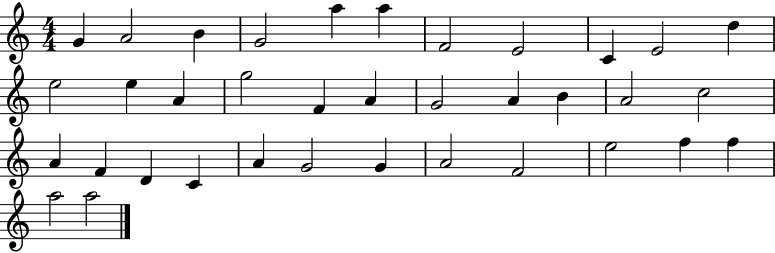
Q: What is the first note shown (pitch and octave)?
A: G4